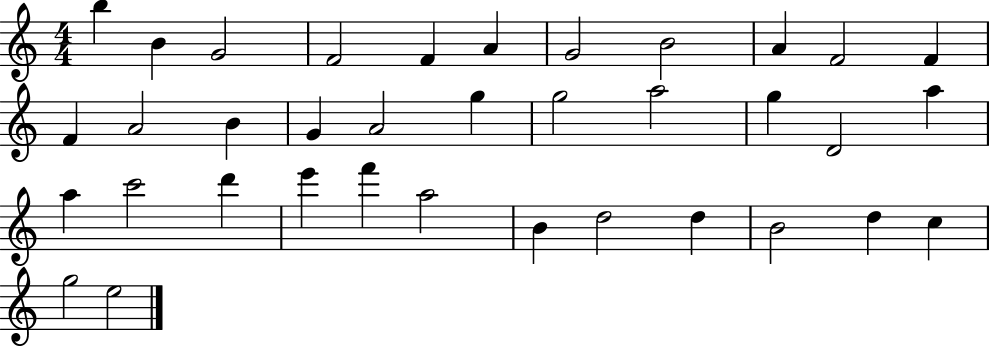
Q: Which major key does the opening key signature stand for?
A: C major